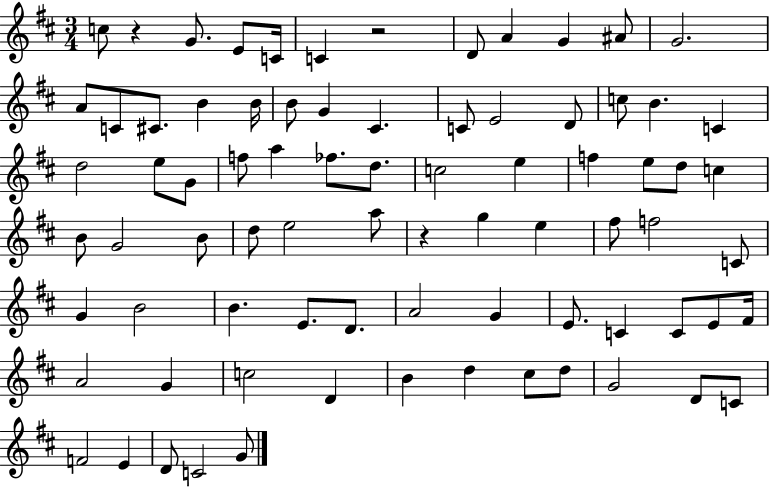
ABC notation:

X:1
T:
M:3/4
L:1/8
K:D
=c z2 G3/2 E =C/2 | =C2 z4 | D A2 G2 ^A | G6 |
A =C ^C3/2 B2 B/2 | B G2 C3 | =C E4 D | =c B3 =C2 |
d4 e G | =f a2 _f3/2 d3/2 | =c4 e2 | =f2 e d =c2 |
B G4 B | d e4 a | z2 g2 e2 | f =f4 =C |
G2 B4 | B3 E3/2 D3/2 | A4 G2 | E3/2 =C2 =C E F/2 |
A4 G2 | =c4 D2 | B2 d2 c d | G4 D =C |
=F4 E2 | D =C4 G |]